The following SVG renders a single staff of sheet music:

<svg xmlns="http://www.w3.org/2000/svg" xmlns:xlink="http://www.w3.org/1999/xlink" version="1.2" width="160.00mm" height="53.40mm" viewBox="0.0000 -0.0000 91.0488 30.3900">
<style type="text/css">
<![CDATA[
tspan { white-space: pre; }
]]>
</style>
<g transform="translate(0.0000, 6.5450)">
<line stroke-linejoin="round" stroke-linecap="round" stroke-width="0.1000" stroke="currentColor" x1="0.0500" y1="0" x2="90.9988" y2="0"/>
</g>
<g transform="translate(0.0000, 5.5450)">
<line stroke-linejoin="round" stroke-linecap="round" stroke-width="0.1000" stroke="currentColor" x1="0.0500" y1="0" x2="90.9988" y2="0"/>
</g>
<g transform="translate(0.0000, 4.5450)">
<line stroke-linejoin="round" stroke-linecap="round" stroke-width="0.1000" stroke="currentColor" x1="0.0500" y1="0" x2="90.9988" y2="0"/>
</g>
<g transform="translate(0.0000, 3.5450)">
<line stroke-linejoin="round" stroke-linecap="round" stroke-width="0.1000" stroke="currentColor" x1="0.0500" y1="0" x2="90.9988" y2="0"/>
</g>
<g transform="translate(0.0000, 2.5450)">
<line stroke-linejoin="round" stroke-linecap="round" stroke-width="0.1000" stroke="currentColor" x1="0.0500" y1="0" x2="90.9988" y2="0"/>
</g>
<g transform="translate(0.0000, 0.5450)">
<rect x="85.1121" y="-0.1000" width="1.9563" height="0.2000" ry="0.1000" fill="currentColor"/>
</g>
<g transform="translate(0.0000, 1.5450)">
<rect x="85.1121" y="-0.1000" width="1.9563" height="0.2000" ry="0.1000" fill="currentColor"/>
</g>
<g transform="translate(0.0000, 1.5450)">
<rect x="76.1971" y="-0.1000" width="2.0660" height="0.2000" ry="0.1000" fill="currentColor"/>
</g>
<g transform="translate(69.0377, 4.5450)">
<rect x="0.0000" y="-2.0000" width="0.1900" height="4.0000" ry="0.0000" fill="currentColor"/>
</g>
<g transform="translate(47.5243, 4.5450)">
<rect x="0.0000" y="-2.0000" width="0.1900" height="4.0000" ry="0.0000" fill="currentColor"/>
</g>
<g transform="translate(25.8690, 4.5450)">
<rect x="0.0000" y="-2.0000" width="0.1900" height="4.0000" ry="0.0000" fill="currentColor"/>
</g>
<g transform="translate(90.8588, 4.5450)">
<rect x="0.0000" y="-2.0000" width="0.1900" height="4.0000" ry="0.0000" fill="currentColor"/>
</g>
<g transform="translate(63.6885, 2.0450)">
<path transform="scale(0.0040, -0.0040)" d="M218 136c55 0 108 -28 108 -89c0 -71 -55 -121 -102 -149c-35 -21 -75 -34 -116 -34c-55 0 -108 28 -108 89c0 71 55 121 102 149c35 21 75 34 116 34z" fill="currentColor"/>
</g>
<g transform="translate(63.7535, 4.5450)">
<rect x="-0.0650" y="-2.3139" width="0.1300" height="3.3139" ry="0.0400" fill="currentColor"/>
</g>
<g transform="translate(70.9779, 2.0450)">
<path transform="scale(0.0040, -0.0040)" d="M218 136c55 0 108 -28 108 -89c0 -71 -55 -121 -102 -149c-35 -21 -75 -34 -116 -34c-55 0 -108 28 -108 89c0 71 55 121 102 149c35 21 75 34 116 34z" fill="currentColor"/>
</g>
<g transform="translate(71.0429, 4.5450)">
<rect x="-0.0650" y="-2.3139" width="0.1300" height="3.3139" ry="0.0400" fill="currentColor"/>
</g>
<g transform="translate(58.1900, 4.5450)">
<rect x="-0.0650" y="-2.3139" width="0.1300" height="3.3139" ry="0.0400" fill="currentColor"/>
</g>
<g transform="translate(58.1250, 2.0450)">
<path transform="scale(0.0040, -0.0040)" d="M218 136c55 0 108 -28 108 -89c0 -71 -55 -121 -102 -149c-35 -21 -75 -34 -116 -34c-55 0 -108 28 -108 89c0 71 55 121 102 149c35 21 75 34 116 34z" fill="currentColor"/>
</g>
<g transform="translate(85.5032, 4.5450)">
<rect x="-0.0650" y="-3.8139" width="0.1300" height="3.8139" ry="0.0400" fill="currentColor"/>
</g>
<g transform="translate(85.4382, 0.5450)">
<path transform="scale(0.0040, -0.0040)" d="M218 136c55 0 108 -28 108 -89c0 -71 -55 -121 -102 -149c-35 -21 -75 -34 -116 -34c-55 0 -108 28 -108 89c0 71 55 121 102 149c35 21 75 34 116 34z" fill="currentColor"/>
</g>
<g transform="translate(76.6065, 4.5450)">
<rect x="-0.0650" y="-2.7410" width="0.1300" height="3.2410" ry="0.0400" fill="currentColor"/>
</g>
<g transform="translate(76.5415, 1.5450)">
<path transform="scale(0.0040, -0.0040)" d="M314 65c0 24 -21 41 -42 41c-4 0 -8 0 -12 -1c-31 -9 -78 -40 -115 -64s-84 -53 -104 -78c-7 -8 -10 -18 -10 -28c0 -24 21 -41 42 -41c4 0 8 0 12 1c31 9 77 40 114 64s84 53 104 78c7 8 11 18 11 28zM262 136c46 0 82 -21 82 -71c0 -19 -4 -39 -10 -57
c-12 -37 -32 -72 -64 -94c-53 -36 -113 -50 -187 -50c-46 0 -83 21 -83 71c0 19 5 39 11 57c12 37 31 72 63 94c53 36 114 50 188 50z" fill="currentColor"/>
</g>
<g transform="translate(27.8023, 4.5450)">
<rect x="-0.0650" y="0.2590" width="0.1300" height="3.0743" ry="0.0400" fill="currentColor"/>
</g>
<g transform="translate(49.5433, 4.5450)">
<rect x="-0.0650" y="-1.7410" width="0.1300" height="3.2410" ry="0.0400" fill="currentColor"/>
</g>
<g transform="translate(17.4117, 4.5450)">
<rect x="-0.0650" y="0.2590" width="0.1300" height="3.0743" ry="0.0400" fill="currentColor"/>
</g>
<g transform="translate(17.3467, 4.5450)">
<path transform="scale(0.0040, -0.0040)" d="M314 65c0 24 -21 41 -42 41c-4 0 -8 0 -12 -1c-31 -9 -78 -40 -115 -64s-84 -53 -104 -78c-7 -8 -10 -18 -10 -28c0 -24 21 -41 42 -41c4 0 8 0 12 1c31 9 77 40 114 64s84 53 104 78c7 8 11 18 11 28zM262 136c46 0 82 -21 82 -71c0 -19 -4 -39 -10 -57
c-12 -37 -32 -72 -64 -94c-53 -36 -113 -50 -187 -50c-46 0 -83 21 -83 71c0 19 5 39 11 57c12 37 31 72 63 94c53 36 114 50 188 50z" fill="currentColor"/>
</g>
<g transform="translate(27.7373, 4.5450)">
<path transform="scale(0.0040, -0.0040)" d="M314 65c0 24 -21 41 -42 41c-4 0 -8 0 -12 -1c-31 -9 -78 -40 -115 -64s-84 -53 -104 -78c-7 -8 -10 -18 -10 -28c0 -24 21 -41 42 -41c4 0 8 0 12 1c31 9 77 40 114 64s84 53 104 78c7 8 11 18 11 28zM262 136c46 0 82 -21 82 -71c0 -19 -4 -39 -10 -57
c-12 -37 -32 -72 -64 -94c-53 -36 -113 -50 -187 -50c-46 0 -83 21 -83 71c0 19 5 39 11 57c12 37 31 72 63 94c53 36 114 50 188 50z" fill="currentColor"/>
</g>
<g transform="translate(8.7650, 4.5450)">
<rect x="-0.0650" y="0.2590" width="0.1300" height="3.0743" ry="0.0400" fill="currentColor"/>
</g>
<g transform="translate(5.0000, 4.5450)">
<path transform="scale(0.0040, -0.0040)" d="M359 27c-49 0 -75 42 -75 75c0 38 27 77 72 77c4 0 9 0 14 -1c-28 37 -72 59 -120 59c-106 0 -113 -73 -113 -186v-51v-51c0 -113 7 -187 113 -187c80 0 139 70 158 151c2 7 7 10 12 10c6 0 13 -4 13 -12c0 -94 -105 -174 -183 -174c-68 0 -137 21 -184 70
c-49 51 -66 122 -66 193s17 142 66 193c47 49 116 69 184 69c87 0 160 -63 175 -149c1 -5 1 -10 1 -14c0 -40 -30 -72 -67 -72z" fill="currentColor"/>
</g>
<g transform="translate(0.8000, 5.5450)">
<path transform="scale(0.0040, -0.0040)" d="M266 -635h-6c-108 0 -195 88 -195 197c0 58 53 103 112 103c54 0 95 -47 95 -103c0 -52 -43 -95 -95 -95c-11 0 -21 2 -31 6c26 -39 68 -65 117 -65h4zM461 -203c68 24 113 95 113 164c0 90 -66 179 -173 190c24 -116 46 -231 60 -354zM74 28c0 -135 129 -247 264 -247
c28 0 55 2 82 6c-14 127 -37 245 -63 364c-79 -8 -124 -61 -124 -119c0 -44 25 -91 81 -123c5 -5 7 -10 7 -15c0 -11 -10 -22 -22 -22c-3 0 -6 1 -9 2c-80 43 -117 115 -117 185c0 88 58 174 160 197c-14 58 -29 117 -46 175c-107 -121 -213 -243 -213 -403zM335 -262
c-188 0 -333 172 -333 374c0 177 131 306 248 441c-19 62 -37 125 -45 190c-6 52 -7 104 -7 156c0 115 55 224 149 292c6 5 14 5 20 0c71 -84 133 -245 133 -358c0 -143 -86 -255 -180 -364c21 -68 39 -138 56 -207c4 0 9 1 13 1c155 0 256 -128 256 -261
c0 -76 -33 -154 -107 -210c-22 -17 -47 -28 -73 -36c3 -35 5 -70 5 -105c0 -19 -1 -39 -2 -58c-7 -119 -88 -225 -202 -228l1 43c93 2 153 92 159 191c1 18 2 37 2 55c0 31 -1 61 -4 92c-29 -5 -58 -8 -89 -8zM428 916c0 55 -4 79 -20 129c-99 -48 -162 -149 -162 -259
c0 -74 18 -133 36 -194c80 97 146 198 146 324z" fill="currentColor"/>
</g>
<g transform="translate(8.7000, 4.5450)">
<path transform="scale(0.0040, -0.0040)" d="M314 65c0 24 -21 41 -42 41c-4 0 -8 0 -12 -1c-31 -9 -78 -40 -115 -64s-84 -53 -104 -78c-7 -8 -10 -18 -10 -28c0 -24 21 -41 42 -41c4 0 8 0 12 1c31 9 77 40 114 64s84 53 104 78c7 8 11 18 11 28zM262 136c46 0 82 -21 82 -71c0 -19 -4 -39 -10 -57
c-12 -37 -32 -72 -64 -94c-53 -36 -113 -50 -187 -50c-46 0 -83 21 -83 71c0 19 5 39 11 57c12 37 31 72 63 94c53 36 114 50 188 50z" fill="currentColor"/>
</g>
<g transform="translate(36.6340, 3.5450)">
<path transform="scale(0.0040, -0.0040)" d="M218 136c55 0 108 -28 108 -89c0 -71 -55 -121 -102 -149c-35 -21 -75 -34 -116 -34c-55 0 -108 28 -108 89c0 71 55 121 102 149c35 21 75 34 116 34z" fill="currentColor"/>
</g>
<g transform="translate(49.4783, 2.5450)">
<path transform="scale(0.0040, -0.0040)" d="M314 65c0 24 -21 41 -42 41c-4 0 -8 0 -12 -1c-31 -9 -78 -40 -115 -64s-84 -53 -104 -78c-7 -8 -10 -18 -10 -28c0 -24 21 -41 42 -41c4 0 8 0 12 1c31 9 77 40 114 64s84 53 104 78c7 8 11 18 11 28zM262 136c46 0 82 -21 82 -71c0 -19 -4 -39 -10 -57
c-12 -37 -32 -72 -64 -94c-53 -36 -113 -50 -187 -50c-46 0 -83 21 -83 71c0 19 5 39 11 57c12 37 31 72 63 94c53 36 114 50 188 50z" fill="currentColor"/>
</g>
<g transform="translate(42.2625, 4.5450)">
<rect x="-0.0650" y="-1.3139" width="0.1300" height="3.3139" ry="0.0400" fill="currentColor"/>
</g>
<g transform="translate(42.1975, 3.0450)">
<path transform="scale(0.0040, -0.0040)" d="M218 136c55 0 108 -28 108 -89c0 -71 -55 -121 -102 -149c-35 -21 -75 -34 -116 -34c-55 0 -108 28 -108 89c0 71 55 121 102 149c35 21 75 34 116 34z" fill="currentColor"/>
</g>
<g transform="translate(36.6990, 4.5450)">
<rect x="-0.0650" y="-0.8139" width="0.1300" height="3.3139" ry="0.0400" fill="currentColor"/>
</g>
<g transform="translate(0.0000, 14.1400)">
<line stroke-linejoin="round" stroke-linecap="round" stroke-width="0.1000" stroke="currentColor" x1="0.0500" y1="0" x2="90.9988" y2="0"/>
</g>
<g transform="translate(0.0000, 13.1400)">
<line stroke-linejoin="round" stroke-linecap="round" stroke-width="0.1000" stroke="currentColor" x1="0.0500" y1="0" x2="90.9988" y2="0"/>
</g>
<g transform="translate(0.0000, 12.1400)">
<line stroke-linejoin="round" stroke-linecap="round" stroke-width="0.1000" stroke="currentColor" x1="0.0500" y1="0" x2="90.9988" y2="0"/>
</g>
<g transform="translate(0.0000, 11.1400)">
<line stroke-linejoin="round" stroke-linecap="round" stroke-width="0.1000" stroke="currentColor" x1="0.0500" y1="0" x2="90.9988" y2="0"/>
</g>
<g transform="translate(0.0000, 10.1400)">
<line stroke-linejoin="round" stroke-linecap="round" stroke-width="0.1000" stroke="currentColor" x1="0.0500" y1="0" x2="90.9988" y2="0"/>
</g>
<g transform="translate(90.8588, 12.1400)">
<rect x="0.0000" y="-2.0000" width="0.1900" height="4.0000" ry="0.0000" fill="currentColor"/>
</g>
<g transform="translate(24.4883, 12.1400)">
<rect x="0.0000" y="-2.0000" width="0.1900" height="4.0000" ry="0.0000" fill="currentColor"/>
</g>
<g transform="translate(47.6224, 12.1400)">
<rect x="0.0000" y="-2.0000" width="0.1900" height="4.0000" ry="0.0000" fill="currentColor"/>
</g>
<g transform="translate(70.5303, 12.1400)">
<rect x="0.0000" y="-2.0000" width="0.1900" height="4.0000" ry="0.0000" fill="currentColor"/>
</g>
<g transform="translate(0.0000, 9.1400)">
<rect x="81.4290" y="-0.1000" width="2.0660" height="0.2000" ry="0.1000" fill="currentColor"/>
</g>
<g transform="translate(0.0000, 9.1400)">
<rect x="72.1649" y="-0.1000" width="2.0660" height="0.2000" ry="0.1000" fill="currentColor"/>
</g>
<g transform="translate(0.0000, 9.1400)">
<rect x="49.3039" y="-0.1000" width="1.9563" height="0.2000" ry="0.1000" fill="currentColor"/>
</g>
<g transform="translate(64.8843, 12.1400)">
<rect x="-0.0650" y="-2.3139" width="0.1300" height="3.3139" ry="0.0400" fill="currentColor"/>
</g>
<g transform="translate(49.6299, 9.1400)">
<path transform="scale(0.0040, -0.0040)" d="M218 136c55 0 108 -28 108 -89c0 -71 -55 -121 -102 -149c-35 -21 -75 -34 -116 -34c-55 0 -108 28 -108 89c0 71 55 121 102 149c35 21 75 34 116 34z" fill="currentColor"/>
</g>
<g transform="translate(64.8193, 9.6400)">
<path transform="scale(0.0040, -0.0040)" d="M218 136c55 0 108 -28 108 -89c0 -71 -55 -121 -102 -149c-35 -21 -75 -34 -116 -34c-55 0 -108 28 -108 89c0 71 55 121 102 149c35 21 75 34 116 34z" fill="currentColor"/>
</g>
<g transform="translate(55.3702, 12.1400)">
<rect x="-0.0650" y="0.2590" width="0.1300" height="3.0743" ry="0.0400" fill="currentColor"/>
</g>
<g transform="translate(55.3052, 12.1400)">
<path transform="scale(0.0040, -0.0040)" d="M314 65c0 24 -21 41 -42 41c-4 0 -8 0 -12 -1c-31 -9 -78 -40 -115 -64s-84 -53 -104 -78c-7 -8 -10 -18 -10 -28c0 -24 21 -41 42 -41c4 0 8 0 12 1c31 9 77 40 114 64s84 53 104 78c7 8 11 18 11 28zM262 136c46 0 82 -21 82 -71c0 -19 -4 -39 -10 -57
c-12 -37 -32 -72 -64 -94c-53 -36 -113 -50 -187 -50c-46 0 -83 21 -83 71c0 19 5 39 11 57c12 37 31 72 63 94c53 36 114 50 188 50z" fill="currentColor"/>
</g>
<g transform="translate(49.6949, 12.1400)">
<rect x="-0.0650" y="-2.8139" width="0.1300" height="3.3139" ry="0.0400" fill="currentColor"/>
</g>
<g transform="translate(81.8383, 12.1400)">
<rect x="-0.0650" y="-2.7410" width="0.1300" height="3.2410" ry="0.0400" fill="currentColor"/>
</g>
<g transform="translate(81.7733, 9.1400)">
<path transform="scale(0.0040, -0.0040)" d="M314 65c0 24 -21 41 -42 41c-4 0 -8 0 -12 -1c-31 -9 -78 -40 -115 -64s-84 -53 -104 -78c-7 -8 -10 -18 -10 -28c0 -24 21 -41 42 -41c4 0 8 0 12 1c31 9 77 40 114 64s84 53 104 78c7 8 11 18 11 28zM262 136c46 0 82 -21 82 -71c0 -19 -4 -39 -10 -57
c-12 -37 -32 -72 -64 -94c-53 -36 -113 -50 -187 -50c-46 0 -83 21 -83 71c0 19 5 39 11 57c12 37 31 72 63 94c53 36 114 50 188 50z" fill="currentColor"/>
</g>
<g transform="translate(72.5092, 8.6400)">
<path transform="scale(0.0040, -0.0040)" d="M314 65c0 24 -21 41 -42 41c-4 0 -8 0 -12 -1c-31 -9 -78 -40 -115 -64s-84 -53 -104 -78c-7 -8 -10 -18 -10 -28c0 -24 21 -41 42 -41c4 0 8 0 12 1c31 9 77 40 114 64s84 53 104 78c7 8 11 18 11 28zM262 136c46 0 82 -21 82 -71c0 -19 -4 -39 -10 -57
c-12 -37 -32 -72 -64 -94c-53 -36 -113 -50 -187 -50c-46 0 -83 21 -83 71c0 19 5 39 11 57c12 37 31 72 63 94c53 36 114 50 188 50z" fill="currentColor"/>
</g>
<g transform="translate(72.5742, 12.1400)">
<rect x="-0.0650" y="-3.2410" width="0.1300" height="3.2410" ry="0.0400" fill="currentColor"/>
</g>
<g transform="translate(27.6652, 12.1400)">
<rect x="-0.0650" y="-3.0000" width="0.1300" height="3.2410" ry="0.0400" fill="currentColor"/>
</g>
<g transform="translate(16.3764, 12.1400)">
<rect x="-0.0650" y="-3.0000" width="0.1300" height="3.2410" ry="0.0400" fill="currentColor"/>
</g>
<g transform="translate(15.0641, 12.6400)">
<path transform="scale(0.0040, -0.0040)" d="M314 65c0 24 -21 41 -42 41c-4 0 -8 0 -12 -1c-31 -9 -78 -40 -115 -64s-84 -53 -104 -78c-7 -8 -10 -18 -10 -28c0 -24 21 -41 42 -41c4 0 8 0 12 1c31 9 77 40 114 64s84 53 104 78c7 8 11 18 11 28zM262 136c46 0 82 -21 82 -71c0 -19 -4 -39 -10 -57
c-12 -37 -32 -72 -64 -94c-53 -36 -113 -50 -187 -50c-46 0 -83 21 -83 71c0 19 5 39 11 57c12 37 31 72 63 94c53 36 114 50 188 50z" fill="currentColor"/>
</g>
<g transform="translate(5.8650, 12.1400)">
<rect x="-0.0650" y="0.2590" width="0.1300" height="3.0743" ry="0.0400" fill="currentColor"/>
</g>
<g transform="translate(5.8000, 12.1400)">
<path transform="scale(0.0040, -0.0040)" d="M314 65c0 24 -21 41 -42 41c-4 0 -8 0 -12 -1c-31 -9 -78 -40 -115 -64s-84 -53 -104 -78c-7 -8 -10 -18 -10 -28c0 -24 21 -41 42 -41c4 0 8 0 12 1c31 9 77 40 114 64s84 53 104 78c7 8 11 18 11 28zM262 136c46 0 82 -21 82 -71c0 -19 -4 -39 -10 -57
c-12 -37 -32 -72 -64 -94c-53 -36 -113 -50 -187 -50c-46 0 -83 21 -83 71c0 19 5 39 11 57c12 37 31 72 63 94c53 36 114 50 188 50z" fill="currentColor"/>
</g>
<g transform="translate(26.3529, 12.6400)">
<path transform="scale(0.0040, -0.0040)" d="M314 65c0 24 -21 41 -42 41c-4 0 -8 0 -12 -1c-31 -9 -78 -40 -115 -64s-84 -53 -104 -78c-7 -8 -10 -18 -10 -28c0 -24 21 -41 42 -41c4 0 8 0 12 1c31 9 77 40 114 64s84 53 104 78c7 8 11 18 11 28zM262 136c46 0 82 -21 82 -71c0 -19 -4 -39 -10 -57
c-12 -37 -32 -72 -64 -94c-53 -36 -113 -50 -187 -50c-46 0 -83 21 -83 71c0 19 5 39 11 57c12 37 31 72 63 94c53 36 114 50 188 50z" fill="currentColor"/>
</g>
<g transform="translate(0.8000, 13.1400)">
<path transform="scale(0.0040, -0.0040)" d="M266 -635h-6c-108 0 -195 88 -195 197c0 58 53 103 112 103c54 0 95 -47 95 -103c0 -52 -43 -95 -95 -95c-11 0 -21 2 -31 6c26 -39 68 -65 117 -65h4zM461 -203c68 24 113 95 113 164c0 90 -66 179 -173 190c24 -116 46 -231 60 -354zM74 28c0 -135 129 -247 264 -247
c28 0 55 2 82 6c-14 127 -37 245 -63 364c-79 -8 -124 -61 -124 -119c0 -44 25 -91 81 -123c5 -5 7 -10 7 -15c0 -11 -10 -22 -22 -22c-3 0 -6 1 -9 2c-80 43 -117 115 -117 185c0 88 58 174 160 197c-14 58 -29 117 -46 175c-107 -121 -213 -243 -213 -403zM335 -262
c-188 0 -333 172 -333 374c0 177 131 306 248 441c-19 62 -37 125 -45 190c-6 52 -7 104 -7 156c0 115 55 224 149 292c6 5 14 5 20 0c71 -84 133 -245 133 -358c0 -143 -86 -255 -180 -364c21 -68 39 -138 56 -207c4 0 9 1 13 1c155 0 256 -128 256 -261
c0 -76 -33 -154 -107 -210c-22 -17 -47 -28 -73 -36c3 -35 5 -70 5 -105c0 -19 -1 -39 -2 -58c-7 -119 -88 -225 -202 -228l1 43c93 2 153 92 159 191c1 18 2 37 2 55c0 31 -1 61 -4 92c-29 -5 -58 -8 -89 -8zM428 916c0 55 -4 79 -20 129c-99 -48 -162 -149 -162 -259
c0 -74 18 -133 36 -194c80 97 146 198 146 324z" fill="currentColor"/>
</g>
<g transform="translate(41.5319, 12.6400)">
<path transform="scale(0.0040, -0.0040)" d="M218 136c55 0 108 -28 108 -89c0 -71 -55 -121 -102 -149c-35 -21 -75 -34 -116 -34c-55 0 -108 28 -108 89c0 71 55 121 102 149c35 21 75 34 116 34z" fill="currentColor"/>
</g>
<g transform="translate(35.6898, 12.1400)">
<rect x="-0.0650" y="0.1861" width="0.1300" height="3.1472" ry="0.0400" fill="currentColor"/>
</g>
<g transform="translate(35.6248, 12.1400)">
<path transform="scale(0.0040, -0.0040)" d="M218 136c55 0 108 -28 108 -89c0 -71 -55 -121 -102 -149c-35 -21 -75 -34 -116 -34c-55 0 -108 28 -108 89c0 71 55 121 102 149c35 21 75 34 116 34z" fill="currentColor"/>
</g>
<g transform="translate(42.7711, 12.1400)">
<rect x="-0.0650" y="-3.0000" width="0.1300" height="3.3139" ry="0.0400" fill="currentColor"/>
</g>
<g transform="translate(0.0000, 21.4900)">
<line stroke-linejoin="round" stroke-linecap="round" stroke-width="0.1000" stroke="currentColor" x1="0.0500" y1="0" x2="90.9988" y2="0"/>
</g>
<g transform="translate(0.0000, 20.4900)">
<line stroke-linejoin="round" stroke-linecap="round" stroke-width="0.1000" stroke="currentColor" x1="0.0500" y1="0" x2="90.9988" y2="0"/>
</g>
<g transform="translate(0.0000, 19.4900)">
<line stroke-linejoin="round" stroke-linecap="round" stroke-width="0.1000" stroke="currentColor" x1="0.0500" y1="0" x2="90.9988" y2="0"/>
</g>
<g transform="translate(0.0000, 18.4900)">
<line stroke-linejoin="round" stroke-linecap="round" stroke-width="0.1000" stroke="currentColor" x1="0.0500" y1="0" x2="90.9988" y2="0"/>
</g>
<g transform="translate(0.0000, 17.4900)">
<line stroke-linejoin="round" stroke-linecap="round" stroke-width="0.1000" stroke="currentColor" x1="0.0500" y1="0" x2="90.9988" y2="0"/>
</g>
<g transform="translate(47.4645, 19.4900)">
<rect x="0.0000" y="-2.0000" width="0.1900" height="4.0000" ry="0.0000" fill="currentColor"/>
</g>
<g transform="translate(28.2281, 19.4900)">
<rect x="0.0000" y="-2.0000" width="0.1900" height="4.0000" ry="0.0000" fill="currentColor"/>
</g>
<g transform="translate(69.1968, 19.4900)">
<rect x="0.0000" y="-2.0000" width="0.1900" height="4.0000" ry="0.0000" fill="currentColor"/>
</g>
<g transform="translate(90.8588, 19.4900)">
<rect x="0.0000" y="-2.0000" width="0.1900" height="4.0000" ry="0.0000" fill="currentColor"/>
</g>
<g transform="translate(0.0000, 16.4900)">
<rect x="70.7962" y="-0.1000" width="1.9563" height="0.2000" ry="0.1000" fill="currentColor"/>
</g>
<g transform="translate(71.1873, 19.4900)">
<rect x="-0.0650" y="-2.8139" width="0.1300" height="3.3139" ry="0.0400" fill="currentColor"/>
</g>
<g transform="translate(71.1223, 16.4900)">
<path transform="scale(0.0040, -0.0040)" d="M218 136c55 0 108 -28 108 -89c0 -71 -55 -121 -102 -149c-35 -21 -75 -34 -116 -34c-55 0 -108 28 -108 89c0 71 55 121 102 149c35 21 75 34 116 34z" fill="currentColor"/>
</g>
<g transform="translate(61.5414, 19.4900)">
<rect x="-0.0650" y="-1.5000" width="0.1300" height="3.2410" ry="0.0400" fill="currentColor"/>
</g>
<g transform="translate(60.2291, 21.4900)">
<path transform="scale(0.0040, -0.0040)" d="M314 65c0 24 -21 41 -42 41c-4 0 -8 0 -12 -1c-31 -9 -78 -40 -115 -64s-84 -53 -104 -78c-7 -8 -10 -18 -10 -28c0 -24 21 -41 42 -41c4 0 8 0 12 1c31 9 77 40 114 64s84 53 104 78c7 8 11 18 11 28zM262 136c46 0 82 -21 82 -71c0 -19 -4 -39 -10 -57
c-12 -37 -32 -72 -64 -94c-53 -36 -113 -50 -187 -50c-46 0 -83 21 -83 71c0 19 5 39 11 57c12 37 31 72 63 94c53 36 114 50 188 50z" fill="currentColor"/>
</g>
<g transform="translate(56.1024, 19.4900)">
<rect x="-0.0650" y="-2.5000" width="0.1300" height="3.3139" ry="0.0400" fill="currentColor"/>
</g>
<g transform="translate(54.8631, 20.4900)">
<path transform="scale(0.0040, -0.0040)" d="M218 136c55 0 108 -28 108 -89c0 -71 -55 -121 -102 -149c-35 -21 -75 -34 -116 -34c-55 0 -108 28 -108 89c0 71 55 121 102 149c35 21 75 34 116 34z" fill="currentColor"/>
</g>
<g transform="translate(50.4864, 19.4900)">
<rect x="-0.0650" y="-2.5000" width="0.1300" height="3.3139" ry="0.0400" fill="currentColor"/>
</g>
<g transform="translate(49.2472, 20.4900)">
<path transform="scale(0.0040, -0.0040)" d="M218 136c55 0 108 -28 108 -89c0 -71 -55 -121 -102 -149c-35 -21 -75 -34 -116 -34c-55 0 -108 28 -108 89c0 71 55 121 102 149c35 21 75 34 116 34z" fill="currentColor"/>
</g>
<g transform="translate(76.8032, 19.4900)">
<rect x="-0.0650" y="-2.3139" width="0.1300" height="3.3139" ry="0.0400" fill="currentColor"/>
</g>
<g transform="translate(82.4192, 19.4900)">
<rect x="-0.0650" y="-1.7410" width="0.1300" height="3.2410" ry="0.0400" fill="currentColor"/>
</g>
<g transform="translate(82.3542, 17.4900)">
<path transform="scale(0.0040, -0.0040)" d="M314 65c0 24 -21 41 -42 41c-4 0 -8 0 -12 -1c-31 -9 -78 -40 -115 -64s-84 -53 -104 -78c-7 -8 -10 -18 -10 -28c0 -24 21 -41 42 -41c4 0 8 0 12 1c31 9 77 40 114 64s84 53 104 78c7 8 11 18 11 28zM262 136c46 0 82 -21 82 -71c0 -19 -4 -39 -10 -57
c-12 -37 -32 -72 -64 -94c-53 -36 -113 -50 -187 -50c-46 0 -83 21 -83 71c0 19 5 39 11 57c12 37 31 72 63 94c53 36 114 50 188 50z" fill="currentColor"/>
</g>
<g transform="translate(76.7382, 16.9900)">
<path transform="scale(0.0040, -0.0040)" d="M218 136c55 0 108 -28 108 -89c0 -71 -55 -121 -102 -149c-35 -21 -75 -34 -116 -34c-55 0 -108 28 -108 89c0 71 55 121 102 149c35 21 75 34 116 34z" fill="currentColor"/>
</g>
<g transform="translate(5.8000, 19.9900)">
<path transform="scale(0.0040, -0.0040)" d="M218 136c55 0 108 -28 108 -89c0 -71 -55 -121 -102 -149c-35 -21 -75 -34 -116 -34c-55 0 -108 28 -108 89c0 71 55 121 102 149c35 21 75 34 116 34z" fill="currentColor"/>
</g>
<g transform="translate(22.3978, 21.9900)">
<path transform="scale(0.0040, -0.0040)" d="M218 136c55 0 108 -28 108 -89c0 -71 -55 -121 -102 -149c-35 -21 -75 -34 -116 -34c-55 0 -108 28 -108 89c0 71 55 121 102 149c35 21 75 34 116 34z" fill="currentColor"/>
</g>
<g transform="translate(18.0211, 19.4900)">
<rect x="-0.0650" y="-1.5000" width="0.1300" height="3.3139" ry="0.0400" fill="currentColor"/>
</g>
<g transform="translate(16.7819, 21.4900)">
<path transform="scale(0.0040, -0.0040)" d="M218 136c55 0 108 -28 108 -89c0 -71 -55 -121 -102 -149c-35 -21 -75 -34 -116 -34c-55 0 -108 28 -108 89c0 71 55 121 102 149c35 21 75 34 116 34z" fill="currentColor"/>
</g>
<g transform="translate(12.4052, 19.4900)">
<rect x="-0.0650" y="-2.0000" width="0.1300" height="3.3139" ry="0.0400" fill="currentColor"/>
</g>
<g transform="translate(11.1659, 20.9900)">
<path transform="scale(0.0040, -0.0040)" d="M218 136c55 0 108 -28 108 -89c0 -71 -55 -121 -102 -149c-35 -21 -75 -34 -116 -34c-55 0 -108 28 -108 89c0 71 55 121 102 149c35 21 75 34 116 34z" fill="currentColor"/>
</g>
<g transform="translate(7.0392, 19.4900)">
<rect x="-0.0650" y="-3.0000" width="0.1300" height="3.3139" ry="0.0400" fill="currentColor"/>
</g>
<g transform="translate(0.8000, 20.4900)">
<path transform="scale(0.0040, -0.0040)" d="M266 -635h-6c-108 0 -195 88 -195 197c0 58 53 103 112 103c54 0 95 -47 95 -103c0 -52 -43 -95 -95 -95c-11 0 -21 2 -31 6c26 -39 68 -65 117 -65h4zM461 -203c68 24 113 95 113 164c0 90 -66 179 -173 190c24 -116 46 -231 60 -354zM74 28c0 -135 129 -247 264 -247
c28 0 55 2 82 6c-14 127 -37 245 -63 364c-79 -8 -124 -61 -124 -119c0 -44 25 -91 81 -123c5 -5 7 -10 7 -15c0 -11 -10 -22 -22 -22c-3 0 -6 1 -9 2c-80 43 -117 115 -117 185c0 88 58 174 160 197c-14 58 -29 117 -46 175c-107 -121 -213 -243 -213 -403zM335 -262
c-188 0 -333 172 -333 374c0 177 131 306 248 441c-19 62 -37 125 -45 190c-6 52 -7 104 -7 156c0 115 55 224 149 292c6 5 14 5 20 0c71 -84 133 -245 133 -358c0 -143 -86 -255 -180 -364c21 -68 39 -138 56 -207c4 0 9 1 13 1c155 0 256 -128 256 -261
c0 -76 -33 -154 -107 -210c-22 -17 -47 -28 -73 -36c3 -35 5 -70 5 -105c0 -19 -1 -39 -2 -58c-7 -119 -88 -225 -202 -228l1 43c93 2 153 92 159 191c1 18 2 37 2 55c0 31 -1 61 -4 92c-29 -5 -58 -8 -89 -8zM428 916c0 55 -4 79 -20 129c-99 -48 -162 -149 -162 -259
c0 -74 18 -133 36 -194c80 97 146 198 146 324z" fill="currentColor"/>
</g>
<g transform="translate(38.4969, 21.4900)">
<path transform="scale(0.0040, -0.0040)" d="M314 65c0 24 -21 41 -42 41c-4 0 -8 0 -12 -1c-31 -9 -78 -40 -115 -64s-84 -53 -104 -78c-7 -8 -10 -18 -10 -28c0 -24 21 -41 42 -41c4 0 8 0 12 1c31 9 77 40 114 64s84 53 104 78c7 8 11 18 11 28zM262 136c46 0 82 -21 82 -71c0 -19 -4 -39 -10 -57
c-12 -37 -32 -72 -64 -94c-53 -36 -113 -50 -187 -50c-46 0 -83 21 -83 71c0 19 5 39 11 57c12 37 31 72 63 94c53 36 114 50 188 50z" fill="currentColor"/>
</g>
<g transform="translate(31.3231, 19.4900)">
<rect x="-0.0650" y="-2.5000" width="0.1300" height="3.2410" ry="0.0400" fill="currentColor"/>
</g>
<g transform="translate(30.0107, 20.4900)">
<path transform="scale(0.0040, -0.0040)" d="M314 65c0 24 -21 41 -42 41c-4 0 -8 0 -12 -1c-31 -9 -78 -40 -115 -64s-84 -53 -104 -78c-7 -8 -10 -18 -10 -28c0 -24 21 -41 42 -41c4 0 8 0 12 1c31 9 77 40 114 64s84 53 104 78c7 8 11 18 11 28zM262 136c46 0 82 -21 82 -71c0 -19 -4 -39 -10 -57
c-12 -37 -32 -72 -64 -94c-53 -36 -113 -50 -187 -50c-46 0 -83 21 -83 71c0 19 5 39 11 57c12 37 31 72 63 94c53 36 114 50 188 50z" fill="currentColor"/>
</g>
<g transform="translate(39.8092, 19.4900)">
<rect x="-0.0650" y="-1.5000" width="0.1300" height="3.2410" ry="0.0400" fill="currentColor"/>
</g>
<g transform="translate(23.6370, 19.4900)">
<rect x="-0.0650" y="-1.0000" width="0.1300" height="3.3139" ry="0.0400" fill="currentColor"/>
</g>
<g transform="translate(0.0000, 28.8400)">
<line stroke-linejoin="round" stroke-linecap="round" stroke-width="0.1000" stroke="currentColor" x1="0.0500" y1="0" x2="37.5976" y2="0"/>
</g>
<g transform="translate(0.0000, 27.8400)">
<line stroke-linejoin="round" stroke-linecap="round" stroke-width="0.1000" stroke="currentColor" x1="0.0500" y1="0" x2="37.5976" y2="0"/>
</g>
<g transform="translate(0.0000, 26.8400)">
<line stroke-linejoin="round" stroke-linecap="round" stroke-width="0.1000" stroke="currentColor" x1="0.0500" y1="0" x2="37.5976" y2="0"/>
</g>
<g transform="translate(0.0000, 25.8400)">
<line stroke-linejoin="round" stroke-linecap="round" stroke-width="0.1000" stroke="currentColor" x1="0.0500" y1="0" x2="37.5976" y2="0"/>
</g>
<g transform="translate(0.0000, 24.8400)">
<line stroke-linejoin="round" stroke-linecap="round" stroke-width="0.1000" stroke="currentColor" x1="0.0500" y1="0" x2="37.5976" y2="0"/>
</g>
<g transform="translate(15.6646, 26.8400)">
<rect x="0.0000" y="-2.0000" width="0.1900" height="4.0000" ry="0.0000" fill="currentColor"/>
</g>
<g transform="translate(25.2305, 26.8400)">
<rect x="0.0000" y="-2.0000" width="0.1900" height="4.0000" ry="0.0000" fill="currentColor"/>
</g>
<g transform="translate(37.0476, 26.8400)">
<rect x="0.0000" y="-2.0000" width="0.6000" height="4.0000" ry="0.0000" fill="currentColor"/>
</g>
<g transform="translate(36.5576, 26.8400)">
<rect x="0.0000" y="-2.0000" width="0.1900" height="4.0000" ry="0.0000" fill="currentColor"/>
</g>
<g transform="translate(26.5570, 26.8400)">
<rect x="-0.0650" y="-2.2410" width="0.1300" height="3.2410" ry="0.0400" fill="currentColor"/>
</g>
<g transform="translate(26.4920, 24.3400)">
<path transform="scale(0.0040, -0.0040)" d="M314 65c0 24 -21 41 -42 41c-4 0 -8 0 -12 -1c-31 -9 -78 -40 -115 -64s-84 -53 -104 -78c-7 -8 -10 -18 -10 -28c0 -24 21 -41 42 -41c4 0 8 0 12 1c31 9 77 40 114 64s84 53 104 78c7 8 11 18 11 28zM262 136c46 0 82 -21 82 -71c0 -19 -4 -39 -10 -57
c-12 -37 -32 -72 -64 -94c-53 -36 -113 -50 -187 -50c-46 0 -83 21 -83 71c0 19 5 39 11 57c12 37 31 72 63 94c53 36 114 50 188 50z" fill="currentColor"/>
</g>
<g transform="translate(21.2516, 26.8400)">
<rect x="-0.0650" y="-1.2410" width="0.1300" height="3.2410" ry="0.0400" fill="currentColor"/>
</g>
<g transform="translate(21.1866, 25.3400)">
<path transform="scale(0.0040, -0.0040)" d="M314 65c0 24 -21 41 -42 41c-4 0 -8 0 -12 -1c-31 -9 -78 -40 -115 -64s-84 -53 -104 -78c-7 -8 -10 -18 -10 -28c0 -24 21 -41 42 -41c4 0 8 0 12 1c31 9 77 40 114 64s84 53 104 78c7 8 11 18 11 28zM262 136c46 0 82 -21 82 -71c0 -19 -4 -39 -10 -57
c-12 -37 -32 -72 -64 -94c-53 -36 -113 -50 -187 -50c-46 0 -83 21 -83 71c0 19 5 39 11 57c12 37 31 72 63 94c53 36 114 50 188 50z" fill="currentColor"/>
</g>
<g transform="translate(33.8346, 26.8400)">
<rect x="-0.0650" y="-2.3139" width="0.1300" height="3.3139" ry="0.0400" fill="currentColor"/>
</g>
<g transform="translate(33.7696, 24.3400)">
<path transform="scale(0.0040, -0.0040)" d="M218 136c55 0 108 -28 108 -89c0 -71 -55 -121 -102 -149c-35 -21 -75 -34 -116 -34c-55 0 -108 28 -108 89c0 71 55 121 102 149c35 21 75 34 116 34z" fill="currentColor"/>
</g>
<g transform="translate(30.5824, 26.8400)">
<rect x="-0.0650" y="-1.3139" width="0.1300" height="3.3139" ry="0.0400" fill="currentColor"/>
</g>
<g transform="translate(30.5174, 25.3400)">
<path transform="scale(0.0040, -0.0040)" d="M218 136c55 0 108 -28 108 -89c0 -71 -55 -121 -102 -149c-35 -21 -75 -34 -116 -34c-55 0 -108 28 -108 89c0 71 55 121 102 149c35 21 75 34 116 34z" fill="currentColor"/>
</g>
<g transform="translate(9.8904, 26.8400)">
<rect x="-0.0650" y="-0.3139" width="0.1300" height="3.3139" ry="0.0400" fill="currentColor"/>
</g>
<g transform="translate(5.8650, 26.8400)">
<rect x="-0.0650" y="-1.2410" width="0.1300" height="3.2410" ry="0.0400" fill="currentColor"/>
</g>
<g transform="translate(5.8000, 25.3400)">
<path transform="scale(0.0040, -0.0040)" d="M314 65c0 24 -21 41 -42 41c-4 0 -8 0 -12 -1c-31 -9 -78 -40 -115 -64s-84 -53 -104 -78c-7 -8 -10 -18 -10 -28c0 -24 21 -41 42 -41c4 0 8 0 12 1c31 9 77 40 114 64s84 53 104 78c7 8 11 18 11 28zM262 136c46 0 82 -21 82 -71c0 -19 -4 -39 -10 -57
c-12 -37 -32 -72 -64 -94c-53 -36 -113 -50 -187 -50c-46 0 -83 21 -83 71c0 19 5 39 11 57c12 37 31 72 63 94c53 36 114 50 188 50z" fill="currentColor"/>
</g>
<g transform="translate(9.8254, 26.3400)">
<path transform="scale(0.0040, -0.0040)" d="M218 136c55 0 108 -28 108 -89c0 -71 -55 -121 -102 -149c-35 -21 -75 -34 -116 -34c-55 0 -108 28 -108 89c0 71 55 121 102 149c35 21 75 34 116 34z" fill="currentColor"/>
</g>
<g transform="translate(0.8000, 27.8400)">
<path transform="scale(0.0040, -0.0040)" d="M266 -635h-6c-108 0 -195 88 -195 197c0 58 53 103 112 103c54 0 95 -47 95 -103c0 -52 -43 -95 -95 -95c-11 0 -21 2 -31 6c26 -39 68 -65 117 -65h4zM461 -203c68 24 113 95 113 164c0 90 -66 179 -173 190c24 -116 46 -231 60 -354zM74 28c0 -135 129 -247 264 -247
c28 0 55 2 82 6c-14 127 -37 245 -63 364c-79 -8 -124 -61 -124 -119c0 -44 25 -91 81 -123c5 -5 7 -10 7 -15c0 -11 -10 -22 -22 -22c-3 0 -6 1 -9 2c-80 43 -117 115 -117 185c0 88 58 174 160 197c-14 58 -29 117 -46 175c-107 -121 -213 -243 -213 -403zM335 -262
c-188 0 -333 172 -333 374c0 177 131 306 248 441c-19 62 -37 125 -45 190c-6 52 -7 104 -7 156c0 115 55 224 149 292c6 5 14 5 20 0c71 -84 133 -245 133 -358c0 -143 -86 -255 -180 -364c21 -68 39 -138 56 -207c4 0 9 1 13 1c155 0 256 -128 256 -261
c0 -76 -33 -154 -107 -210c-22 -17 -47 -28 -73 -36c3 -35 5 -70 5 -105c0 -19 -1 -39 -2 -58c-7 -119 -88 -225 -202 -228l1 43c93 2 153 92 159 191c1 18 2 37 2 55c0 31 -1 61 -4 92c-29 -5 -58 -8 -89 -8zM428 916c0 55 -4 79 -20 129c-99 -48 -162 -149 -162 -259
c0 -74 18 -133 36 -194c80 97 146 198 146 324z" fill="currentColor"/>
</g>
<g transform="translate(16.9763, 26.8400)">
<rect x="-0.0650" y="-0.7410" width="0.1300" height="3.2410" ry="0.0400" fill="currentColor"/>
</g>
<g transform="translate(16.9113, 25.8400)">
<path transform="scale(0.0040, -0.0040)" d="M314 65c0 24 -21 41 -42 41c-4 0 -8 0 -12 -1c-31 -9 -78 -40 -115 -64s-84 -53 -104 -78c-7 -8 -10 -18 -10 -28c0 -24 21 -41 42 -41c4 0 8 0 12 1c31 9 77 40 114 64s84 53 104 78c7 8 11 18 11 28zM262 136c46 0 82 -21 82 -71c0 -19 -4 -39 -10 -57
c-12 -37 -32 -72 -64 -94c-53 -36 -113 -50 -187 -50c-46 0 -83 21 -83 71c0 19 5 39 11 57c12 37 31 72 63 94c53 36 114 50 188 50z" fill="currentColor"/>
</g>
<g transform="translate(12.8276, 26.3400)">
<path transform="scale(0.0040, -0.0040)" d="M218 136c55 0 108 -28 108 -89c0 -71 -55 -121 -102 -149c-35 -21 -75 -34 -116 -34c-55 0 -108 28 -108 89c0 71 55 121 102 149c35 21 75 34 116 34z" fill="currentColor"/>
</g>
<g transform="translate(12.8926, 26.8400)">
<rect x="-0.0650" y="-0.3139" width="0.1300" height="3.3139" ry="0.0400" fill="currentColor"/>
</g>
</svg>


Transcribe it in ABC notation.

X:1
T:
M:C
L:1/8
K:C
B4 B4 | B4 d2 e2 | f4 g2 g2 | g2 a4 c'2 |
B4 A4 | A4 B2 A2 | a2 B4 g2 | b4 a4 |
A2 F2 E2 D2 | G4 E4 | G2 G2 E4 | a2 g2 f4 |
e4 c2 c2 | d4 e4 | g4 e2 g2 |]